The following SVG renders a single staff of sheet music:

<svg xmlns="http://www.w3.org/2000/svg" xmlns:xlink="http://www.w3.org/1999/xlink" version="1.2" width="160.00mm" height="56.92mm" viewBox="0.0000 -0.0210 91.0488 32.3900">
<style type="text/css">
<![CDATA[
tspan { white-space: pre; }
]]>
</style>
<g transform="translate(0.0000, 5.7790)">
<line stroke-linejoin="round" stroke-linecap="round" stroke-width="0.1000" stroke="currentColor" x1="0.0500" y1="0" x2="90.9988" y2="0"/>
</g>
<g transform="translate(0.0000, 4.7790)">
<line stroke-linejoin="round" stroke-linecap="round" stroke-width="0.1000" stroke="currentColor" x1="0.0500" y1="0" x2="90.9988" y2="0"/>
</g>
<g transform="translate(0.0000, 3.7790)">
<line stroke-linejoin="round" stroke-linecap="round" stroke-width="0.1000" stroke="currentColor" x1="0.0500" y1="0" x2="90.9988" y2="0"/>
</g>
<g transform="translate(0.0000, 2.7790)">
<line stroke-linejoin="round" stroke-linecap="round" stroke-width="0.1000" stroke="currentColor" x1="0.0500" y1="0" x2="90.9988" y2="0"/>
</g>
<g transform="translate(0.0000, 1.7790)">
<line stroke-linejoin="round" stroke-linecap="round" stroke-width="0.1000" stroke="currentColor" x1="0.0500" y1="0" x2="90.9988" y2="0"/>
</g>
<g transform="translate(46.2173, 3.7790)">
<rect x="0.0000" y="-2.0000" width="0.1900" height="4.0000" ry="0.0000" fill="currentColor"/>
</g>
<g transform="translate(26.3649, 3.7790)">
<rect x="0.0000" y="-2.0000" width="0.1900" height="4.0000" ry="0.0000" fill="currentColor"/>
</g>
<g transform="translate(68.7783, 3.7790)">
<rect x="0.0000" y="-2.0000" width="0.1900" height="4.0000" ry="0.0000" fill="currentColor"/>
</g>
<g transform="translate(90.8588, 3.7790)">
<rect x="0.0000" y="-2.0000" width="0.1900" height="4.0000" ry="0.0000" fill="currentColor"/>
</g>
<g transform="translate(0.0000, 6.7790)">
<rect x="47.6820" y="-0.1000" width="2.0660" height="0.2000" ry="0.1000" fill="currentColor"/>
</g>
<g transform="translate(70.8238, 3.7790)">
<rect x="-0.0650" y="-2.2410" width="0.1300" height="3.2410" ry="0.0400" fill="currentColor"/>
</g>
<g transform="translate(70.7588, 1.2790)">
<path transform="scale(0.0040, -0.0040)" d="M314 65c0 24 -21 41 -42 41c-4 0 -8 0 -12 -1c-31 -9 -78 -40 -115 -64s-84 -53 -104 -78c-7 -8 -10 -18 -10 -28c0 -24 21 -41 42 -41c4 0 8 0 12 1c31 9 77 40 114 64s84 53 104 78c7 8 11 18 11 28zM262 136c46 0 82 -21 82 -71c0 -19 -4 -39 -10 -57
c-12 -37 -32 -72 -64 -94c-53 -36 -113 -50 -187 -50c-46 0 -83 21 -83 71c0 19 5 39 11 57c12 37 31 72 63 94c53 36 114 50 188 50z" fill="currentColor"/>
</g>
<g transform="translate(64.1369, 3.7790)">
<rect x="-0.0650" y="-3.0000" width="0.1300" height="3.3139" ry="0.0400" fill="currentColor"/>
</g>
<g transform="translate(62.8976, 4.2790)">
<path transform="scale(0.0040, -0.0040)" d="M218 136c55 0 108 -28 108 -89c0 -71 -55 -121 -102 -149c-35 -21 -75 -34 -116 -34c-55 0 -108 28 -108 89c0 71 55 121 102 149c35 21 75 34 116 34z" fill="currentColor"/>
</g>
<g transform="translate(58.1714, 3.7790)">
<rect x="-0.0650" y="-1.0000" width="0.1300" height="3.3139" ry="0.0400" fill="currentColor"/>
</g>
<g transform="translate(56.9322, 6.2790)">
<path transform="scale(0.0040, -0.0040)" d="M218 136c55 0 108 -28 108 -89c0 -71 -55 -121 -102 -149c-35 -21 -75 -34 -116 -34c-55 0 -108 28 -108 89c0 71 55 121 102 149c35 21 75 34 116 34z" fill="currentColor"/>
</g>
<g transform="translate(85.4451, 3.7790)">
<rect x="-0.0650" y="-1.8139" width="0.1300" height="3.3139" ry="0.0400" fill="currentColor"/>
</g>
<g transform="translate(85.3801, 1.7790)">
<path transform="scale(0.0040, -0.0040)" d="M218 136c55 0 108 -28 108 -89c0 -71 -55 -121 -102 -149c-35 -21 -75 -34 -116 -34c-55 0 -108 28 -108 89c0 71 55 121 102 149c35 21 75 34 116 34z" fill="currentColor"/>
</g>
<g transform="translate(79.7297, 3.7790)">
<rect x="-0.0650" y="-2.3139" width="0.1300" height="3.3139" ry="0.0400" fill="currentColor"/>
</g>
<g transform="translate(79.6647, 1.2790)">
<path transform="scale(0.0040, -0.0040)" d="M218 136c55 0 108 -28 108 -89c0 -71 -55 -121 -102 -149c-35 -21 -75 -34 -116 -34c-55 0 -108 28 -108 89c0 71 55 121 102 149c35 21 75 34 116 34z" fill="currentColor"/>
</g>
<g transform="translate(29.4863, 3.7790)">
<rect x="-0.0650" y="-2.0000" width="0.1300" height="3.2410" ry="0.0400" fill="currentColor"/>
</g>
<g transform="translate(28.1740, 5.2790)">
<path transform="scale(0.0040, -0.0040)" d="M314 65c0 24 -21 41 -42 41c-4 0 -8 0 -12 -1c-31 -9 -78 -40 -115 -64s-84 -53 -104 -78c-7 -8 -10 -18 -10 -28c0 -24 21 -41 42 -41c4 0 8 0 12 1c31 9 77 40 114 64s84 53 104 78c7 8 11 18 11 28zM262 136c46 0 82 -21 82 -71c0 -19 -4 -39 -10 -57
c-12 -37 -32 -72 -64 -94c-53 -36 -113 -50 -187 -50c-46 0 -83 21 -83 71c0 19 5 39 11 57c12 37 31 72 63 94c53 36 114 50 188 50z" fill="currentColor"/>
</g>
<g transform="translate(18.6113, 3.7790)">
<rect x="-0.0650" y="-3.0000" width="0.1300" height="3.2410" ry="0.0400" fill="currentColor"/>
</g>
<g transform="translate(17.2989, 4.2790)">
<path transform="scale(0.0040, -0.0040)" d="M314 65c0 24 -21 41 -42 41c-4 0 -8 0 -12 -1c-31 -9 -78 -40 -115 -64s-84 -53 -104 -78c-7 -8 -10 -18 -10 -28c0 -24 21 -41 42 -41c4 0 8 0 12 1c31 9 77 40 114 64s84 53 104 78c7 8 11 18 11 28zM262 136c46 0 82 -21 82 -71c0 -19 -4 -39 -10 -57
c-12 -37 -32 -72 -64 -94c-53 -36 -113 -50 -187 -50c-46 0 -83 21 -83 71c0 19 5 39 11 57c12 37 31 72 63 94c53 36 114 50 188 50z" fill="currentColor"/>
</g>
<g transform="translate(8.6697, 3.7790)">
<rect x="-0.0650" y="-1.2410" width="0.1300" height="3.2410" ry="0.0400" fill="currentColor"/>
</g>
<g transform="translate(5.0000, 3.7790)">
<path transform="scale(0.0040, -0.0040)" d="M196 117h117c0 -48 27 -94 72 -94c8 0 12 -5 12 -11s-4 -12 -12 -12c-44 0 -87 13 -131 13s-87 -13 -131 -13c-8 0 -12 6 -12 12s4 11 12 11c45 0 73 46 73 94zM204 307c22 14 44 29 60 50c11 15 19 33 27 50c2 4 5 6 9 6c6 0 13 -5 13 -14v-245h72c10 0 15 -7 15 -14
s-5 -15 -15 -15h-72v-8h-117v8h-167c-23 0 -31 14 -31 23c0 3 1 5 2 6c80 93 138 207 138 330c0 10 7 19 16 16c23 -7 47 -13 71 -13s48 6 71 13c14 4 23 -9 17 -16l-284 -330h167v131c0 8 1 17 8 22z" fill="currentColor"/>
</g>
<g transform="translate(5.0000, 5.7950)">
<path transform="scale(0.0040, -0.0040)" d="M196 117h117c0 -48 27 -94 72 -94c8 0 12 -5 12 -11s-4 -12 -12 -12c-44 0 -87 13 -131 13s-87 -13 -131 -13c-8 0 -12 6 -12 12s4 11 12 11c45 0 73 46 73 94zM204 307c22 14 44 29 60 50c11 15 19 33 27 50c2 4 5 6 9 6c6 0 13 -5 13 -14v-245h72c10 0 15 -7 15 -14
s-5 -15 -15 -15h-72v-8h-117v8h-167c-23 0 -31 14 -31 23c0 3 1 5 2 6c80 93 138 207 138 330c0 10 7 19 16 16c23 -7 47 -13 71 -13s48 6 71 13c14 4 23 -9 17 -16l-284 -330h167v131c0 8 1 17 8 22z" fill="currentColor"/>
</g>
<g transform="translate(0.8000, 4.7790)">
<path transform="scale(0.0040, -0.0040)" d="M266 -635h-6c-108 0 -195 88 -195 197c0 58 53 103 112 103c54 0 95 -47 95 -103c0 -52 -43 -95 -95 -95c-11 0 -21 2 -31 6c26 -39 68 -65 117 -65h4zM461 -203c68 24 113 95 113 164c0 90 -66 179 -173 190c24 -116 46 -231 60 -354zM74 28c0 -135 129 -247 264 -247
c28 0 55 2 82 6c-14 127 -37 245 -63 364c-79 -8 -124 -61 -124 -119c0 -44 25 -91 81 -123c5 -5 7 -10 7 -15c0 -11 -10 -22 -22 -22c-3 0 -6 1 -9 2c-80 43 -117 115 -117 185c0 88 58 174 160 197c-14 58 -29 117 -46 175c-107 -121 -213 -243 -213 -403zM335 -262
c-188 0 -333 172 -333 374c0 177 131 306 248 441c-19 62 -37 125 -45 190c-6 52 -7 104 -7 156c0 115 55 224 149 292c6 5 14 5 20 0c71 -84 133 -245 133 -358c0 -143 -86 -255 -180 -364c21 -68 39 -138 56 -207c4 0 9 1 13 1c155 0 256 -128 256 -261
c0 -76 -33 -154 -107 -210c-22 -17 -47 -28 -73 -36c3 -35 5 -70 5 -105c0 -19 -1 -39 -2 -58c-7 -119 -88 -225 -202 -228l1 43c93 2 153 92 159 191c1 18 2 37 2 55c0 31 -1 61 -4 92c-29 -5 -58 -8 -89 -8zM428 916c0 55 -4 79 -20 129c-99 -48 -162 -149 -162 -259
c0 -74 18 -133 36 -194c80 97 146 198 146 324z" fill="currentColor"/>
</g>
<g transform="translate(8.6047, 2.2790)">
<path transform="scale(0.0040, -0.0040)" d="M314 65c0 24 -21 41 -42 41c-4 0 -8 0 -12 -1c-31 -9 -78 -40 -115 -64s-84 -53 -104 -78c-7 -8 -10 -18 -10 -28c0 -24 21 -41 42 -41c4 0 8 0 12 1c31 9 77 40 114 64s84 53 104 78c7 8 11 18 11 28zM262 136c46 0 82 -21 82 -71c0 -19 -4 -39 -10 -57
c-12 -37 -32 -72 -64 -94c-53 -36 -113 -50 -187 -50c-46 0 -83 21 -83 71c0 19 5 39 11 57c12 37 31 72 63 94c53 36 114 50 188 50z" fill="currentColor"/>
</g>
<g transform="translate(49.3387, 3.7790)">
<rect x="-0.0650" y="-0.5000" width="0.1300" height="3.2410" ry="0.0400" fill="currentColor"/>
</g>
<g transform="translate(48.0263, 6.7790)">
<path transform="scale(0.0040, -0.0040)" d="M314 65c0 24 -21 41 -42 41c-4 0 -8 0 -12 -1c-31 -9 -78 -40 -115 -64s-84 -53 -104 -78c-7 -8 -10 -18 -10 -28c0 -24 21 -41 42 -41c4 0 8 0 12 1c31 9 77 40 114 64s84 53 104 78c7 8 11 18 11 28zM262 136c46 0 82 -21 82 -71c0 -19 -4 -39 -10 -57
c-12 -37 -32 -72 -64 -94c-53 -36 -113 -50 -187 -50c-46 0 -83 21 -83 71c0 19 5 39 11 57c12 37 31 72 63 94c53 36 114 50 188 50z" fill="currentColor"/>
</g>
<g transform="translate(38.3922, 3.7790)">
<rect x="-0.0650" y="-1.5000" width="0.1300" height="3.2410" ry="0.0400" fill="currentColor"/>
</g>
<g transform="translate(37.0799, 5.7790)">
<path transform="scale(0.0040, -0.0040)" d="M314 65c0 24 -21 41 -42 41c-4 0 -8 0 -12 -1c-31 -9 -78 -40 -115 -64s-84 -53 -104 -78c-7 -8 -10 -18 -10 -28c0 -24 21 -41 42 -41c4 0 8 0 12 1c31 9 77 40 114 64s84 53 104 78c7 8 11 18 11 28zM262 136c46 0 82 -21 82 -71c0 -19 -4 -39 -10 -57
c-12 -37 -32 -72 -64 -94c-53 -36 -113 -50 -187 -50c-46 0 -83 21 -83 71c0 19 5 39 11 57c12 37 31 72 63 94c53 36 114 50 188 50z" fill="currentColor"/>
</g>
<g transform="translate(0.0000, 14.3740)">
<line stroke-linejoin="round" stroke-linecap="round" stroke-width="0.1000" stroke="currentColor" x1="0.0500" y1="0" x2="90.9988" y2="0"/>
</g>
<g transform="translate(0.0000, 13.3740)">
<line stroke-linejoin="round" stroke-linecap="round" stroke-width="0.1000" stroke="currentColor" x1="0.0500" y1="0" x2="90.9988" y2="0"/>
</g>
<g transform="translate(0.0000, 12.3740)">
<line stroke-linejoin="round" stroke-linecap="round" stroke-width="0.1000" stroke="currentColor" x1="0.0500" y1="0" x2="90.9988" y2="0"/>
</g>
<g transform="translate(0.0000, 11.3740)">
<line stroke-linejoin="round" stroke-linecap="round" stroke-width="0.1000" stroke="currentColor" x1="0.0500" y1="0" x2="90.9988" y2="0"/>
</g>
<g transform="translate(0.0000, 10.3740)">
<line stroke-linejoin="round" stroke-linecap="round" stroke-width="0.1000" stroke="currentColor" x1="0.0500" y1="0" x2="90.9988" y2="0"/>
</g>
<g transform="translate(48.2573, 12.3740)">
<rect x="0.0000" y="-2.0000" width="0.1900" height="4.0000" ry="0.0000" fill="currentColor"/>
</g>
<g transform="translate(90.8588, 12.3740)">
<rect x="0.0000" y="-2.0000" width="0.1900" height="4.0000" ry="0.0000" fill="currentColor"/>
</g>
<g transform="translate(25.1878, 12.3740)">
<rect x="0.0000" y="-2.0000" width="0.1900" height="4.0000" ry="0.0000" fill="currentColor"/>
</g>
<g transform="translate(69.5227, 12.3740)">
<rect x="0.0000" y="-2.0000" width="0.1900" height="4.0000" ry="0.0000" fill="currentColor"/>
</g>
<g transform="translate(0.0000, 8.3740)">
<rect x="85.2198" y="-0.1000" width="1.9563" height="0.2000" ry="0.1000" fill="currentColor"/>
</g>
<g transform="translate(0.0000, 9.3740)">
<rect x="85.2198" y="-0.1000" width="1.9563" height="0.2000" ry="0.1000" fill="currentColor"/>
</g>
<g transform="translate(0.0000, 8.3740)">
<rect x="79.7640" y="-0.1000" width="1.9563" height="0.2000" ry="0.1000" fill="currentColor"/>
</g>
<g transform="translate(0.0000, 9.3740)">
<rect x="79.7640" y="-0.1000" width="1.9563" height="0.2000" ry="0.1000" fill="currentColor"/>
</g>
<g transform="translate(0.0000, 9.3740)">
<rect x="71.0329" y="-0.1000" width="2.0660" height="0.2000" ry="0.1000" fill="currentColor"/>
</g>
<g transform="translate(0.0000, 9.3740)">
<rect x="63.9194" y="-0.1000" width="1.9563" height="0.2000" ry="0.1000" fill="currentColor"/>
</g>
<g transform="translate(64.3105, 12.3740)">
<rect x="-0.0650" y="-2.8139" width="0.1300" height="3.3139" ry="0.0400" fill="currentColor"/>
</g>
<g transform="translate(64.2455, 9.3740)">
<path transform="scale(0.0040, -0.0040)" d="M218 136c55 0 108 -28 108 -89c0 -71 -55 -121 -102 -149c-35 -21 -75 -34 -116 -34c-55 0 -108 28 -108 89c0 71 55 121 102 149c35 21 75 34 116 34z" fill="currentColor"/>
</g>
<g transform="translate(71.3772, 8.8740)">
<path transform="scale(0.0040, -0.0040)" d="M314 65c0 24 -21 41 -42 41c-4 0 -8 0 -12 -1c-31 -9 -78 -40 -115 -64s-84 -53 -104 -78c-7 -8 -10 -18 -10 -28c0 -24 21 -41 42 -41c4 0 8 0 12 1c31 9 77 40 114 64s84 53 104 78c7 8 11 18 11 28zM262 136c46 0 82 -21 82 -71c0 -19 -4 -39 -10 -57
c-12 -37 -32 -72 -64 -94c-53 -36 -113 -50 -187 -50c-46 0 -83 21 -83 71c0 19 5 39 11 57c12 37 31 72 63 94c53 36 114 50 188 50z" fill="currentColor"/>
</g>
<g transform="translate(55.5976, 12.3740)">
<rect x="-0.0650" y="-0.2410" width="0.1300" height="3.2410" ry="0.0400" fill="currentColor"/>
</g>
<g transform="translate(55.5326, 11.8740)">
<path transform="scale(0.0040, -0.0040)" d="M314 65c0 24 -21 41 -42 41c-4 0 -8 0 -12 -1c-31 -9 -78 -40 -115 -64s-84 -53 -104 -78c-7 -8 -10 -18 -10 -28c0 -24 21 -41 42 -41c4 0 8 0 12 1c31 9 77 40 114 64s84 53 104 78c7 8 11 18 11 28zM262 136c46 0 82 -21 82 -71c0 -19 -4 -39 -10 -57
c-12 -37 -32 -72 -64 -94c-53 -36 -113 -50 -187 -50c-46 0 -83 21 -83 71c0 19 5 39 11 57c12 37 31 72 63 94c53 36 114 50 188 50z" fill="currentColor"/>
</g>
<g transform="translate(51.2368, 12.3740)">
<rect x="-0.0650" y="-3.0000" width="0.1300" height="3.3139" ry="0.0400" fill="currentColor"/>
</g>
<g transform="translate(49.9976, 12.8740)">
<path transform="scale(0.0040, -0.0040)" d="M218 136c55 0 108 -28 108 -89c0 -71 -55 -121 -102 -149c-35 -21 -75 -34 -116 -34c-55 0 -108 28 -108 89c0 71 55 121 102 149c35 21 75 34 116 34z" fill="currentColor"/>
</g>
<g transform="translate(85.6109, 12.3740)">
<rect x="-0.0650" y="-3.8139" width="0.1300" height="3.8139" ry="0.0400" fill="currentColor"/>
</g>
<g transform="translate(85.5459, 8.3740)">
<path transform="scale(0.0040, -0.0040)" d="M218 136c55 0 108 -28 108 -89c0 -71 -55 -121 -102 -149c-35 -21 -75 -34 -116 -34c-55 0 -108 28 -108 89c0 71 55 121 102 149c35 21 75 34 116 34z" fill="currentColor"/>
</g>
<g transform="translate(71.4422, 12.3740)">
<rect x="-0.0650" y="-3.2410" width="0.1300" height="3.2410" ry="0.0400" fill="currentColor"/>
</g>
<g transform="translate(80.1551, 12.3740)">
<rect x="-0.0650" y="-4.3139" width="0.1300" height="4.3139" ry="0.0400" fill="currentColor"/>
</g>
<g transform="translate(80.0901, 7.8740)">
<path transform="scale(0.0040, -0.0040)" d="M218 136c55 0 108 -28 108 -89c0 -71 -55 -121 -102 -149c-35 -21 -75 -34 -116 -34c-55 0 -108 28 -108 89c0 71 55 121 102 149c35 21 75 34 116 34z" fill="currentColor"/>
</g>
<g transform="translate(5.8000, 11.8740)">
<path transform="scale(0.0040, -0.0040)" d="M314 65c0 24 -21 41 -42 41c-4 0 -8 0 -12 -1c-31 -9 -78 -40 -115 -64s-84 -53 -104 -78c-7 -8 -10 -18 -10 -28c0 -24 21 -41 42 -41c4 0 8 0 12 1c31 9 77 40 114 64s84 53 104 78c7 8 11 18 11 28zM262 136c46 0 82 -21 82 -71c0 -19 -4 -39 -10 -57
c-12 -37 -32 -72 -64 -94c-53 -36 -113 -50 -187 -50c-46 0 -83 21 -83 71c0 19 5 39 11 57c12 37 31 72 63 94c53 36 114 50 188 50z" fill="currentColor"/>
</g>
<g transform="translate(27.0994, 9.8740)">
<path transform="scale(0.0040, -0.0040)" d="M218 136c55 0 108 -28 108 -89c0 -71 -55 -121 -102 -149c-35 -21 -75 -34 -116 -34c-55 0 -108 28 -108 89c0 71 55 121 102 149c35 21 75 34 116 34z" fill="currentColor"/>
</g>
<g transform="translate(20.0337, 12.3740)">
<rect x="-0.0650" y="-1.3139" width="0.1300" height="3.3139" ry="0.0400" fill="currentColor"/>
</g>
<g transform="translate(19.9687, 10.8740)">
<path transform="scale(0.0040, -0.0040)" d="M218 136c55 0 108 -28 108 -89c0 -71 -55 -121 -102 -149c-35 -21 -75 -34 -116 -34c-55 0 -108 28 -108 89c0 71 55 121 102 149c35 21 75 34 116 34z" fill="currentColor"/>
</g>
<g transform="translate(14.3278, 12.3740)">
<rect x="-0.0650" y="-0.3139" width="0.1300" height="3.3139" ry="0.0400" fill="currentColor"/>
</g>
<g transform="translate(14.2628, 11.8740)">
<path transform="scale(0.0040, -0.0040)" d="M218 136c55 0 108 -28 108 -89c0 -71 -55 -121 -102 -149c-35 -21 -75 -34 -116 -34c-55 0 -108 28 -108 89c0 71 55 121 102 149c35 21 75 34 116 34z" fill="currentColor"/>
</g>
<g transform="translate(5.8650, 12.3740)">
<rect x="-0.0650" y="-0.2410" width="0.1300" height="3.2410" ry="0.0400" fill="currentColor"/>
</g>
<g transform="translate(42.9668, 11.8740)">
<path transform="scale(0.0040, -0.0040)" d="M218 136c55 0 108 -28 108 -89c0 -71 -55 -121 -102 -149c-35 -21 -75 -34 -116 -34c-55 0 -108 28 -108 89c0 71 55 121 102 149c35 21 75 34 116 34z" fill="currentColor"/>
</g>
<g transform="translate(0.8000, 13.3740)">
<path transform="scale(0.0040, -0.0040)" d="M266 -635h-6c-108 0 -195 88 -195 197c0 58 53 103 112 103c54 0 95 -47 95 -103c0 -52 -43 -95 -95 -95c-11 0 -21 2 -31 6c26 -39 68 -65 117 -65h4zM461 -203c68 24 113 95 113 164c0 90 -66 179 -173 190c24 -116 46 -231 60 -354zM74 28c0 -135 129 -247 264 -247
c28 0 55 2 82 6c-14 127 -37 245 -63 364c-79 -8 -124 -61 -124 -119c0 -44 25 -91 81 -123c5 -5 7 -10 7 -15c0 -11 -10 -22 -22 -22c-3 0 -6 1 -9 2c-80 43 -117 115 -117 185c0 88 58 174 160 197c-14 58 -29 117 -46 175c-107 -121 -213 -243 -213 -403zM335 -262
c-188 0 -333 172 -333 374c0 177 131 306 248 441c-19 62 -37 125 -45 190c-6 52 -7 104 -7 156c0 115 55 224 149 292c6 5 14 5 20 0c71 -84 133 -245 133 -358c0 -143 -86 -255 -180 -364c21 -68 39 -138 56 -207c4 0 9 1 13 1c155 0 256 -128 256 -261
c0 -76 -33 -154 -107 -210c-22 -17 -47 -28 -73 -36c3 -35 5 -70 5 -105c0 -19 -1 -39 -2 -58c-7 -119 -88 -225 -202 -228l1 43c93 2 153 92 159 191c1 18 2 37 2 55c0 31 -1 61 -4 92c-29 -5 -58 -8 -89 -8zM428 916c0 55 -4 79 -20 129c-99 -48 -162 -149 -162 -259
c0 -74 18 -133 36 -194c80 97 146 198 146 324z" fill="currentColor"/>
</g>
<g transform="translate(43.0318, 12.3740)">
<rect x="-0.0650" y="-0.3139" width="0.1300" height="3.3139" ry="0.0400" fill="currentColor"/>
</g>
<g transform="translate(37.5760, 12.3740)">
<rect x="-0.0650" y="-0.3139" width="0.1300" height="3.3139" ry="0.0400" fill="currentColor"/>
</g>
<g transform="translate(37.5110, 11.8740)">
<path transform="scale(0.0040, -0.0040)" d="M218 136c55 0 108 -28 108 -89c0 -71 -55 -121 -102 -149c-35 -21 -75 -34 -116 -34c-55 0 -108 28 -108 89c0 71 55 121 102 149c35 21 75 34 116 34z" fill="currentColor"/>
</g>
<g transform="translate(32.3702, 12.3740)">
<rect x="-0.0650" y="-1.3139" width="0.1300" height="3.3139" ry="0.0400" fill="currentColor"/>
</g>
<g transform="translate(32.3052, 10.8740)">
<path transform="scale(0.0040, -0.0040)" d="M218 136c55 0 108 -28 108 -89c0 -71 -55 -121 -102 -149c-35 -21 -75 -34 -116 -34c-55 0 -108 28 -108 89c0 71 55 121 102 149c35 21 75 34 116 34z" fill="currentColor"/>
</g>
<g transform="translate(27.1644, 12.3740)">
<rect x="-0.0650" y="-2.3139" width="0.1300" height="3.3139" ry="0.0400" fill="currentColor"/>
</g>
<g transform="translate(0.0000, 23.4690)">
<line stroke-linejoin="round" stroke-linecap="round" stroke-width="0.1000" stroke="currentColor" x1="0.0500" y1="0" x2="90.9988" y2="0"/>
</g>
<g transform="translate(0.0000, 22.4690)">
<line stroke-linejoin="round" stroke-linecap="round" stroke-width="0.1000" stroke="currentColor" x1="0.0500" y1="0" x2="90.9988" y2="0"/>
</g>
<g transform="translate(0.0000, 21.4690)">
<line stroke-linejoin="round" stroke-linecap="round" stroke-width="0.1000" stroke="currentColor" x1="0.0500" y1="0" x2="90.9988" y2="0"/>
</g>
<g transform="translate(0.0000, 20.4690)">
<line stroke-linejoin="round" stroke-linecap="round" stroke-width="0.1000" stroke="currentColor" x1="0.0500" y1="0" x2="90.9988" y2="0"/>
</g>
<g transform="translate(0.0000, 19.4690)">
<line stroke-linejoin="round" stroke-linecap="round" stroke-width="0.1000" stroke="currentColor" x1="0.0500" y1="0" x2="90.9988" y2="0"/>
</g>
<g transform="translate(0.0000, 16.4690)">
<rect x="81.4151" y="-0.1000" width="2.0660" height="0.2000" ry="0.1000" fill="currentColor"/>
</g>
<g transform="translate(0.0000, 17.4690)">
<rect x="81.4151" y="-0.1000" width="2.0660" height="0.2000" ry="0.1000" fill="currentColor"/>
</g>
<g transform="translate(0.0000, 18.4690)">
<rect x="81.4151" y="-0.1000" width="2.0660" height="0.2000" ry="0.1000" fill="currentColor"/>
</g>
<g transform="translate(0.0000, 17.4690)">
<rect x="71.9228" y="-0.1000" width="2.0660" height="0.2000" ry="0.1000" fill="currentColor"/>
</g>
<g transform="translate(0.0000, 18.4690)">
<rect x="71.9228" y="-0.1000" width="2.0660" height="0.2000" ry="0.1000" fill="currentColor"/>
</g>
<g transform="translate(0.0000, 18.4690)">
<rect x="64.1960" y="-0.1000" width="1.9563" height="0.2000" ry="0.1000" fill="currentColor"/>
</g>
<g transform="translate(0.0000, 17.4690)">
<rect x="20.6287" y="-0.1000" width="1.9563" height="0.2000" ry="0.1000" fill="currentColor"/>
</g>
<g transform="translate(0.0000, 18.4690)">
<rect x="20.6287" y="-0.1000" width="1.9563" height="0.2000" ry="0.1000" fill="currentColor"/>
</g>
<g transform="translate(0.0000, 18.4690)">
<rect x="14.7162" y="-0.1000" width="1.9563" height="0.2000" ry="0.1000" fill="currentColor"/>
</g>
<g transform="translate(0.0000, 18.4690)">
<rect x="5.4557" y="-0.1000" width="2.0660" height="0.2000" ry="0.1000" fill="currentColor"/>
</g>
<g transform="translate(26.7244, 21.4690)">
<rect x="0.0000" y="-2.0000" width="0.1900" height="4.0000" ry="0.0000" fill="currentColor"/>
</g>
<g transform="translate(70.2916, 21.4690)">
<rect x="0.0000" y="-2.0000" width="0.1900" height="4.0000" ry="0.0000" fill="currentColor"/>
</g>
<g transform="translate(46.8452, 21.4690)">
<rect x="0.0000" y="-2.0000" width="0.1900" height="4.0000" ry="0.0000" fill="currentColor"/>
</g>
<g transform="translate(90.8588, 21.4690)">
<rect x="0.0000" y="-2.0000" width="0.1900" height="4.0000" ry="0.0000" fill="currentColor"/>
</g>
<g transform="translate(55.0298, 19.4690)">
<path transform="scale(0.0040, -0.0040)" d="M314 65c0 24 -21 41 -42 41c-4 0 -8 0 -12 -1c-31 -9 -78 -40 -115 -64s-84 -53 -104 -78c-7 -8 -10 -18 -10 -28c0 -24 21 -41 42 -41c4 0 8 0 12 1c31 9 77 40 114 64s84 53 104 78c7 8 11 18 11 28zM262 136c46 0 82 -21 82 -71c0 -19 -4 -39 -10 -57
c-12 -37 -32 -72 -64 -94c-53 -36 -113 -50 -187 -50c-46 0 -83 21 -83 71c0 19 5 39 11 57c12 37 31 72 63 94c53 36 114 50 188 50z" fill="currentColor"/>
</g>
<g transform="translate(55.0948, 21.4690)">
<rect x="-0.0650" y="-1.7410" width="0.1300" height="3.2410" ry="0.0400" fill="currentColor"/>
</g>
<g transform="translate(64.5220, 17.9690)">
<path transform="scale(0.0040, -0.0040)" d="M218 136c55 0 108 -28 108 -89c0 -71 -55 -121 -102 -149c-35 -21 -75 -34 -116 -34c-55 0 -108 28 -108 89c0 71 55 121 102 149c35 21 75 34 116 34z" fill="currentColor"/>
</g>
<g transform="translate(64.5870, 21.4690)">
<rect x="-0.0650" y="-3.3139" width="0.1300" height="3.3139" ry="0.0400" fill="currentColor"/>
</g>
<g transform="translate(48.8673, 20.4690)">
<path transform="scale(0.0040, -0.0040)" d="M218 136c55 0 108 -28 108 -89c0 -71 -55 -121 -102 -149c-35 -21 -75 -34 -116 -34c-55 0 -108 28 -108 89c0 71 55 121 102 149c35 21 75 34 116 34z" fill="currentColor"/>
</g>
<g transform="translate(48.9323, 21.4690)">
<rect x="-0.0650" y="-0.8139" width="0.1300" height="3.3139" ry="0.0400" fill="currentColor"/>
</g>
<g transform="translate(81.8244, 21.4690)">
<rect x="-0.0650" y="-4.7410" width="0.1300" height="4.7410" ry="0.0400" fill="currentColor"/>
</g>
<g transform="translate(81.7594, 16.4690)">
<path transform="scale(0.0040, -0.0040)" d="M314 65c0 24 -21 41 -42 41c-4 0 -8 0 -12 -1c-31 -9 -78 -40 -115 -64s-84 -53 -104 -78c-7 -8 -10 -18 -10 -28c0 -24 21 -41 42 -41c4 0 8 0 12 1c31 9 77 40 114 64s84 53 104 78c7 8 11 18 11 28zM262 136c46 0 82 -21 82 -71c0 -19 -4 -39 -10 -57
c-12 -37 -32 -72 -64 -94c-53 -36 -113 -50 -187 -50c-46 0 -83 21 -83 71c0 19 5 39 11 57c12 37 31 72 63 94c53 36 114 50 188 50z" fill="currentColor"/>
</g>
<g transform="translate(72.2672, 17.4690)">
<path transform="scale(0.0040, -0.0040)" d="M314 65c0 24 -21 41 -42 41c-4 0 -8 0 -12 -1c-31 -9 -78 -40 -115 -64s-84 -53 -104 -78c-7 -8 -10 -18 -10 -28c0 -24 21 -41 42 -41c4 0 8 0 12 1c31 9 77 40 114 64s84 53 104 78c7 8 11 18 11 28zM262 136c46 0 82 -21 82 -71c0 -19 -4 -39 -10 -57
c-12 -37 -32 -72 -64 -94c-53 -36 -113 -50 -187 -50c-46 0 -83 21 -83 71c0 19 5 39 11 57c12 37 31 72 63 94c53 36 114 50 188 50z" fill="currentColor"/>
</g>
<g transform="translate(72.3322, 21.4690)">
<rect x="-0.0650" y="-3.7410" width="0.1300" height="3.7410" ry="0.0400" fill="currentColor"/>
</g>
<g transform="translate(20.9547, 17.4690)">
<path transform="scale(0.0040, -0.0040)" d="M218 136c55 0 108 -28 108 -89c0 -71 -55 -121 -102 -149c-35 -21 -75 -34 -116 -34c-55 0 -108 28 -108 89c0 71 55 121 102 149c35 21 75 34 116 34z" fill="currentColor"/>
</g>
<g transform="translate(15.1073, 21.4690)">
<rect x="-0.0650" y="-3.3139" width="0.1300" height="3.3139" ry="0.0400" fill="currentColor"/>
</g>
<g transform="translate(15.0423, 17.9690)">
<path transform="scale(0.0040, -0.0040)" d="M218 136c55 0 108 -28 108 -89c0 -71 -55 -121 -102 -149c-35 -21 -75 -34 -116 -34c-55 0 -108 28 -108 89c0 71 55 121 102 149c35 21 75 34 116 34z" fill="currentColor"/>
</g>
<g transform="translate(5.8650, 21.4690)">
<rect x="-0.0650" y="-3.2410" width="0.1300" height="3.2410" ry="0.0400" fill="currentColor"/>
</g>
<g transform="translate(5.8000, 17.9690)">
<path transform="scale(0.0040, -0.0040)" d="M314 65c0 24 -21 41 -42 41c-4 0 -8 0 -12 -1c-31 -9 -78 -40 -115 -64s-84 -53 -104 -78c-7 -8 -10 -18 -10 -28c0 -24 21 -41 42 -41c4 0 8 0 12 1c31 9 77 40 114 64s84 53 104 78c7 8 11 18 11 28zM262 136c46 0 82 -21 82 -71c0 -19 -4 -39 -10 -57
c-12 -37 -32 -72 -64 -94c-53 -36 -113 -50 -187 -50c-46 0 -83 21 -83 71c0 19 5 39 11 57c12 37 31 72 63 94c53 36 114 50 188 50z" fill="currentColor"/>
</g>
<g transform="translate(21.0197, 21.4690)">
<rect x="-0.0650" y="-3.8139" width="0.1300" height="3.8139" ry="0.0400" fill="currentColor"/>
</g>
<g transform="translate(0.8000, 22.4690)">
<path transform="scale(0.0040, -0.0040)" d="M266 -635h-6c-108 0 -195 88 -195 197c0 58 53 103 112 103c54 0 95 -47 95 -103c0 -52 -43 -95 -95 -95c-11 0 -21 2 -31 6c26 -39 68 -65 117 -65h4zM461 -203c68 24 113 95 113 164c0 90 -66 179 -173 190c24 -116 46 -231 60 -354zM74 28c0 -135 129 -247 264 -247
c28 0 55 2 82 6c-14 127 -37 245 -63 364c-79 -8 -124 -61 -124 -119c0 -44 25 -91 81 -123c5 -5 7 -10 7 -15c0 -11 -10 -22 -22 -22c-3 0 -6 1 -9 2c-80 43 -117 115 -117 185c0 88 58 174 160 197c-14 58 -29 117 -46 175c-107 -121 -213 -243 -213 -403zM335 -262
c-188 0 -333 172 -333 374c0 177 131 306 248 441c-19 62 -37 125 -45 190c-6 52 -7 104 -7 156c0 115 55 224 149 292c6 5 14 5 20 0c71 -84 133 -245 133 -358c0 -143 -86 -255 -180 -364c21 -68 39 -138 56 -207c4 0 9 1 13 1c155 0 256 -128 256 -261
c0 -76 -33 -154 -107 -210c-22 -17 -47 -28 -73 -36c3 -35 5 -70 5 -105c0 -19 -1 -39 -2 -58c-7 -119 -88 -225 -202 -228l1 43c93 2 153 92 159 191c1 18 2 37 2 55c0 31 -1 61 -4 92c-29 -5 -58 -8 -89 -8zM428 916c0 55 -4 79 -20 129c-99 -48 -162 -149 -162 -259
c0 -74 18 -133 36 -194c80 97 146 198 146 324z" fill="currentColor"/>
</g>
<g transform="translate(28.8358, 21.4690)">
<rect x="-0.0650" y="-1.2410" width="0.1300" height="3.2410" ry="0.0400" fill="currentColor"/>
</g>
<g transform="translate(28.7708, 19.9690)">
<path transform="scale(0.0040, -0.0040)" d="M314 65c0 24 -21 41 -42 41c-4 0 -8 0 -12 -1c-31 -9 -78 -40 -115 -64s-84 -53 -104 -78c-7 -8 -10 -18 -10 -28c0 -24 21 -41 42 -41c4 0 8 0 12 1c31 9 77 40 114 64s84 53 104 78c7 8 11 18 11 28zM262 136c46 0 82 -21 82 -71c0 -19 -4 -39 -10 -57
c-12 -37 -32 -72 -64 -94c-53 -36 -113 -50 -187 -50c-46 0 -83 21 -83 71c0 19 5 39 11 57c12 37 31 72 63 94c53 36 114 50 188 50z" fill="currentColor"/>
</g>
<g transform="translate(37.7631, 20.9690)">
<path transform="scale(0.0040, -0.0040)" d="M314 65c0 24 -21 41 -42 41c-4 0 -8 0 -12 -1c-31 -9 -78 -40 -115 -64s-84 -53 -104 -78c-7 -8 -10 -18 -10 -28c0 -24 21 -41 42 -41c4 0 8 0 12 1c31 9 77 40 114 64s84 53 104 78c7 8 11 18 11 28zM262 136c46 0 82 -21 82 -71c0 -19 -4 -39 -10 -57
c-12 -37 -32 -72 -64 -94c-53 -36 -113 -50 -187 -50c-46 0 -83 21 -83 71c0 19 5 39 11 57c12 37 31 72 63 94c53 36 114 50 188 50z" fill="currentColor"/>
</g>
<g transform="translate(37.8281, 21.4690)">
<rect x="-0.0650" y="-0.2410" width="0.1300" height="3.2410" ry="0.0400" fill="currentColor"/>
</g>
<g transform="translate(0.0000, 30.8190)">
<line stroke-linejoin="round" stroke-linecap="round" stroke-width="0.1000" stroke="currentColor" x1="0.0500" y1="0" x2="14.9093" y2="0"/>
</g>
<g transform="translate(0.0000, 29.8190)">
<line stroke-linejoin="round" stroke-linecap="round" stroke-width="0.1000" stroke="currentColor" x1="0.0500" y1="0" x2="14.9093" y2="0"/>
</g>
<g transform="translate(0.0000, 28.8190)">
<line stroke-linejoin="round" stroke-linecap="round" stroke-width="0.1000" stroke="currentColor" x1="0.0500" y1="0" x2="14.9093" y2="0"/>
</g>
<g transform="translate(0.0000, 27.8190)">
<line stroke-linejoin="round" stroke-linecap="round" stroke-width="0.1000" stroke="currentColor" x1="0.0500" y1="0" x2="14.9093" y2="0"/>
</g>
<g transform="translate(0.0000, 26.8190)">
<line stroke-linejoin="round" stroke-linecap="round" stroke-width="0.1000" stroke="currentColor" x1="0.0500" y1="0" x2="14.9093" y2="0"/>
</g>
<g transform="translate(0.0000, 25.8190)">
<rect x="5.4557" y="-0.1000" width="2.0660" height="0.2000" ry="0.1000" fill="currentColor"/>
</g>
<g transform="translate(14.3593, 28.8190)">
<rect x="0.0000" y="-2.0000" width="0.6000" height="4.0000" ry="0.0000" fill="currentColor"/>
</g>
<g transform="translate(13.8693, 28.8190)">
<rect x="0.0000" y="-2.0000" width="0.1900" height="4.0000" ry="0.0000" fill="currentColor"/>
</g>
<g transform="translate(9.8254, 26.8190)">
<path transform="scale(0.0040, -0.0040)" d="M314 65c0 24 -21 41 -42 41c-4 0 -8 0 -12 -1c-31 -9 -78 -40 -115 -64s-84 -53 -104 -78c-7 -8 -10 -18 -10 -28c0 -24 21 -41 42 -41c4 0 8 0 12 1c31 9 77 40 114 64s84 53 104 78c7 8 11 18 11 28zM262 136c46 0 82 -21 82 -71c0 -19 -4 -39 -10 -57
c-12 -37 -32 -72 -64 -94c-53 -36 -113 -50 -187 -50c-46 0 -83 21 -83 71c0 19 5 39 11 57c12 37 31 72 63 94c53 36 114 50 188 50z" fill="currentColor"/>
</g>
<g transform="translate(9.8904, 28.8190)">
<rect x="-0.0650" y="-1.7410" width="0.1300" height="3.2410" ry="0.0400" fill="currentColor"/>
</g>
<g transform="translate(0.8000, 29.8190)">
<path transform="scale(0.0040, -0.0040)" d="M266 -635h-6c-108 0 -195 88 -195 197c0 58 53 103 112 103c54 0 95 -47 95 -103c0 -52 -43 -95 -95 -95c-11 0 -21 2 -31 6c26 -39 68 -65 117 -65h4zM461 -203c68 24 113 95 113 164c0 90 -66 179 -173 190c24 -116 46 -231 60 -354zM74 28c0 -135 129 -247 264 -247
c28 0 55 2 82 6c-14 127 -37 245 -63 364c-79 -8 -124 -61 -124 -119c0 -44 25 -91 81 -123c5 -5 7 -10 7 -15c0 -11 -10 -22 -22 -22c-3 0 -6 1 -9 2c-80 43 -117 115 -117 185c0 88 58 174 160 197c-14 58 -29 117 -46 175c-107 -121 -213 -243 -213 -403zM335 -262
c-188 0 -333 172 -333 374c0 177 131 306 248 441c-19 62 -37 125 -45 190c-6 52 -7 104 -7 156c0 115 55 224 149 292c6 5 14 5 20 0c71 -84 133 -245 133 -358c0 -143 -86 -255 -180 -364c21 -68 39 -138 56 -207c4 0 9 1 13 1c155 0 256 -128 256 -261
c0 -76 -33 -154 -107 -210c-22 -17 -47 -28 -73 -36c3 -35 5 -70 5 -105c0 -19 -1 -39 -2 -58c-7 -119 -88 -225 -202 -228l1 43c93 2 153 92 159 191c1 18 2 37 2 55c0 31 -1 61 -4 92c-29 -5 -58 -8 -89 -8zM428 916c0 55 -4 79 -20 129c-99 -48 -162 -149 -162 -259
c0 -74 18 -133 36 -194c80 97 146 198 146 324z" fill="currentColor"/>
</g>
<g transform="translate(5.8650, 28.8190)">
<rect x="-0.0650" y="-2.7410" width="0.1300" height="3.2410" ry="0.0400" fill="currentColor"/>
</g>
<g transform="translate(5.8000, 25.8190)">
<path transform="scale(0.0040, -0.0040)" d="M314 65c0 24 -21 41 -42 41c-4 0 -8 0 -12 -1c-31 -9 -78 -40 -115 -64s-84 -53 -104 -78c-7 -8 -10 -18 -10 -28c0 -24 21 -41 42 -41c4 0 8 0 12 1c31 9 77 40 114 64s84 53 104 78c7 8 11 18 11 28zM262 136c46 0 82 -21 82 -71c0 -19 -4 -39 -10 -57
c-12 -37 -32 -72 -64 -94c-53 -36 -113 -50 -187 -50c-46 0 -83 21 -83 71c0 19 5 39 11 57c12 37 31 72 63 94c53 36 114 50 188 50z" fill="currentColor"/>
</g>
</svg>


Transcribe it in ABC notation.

X:1
T:
M:4/4
L:1/8
K:C
e4 A4 | F4 E4 | C4 D2 A2 | g4 g2 f2 |
c4 c2 e2 | g2 e2 c2 c2 | A2 c4 a2 | b4 d'2 c'2 |
b4 b2 c'2 | e4 c4 | d2 f4 b2 | c'4 e'4 |
a4 f4 |]